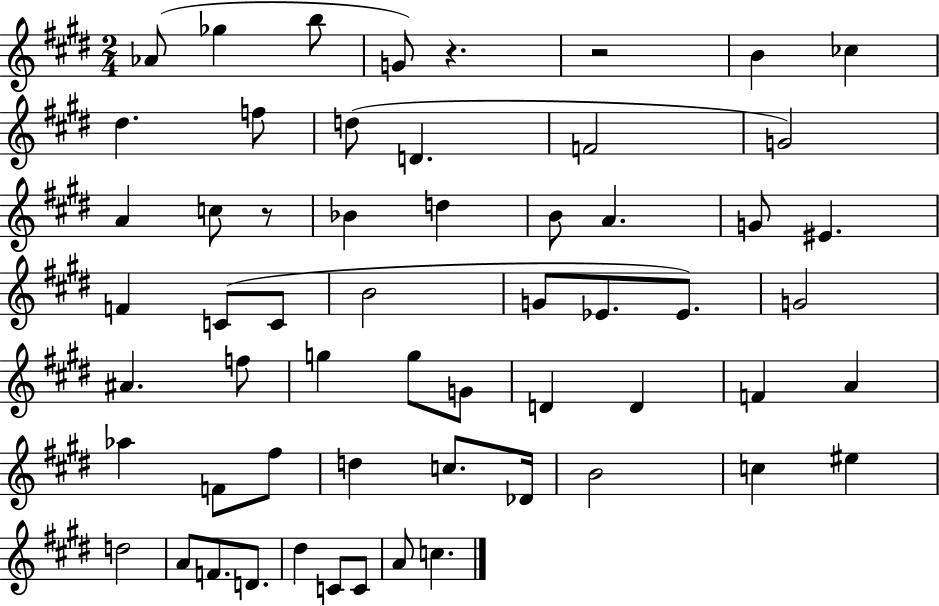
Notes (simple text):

Ab4/e Gb5/q B5/e G4/e R/q. R/h B4/q Cb5/q D#5/q. F5/e D5/e D4/q. F4/h G4/h A4/q C5/e R/e Bb4/q D5/q B4/e A4/q. G4/e E#4/q. F4/q C4/e C4/e B4/h G4/e Eb4/e. Eb4/e. G4/h A#4/q. F5/e G5/q G5/e G4/e D4/q D4/q F4/q A4/q Ab5/q F4/e F#5/e D5/q C5/e. Db4/s B4/h C5/q E#5/q D5/h A4/e F4/e. D4/e. D#5/q C4/e C4/e A4/e C5/q.